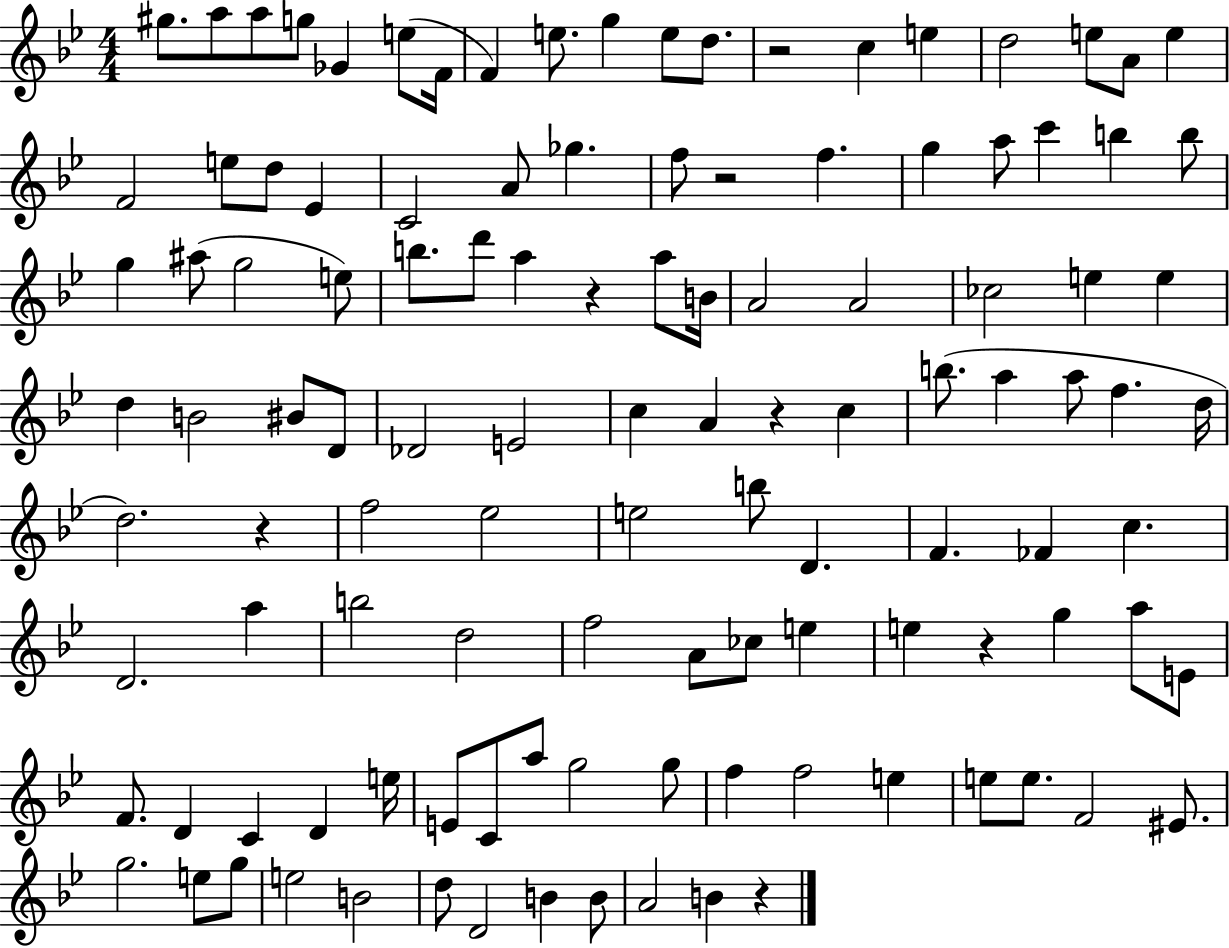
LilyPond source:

{
  \clef treble
  \numericTimeSignature
  \time 4/4
  \key bes \major
  gis''8. a''8 a''8 g''8 ges'4 e''8( f'16 | f'4) e''8. g''4 e''8 d''8. | r2 c''4 e''4 | d''2 e''8 a'8 e''4 | \break f'2 e''8 d''8 ees'4 | c'2 a'8 ges''4. | f''8 r2 f''4. | g''4 a''8 c'''4 b''4 b''8 | \break g''4 ais''8( g''2 e''8) | b''8. d'''8 a''4 r4 a''8 b'16 | a'2 a'2 | ces''2 e''4 e''4 | \break d''4 b'2 bis'8 d'8 | des'2 e'2 | c''4 a'4 r4 c''4 | b''8.( a''4 a''8 f''4. d''16 | \break d''2.) r4 | f''2 ees''2 | e''2 b''8 d'4. | f'4. fes'4 c''4. | \break d'2. a''4 | b''2 d''2 | f''2 a'8 ces''8 e''4 | e''4 r4 g''4 a''8 e'8 | \break f'8. d'4 c'4 d'4 e''16 | e'8 c'8 a''8 g''2 g''8 | f''4 f''2 e''4 | e''8 e''8. f'2 eis'8. | \break g''2. e''8 g''8 | e''2 b'2 | d''8 d'2 b'4 b'8 | a'2 b'4 r4 | \break \bar "|."
}